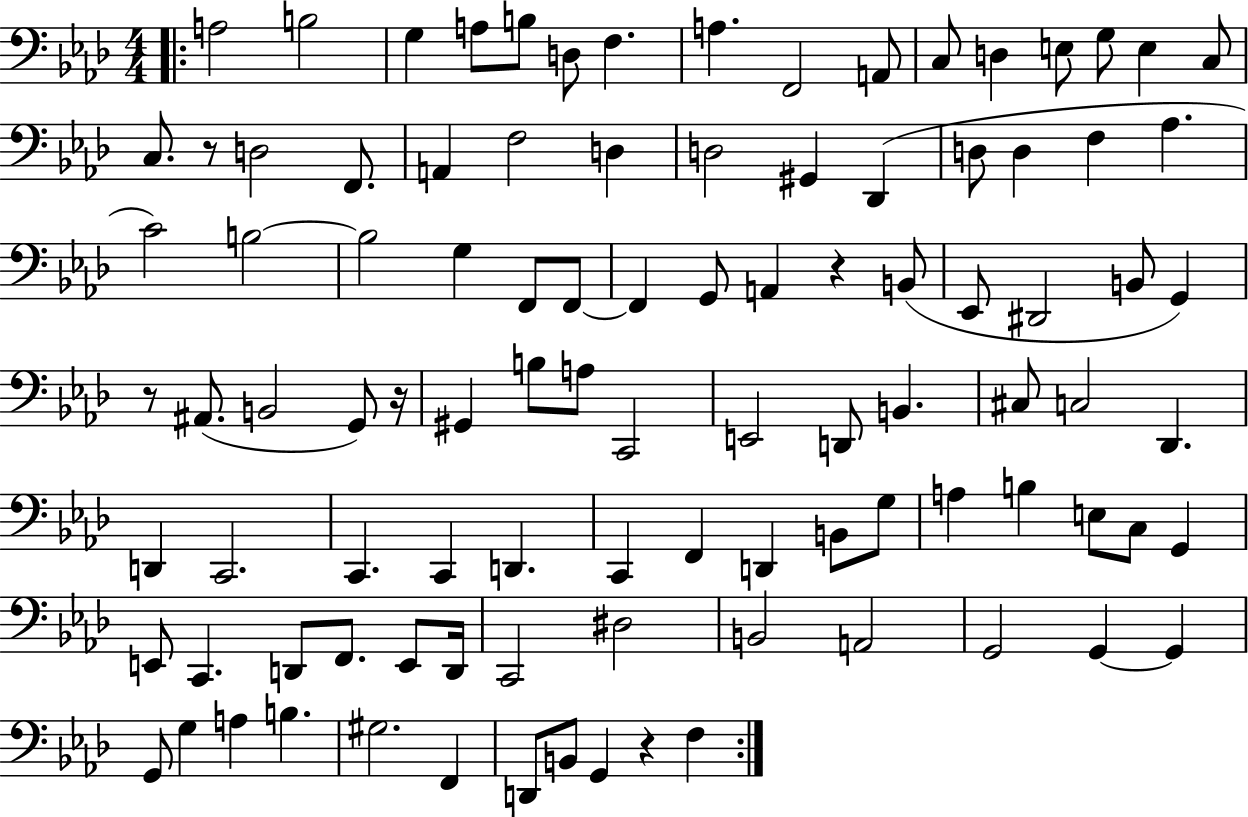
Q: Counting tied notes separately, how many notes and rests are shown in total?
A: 99